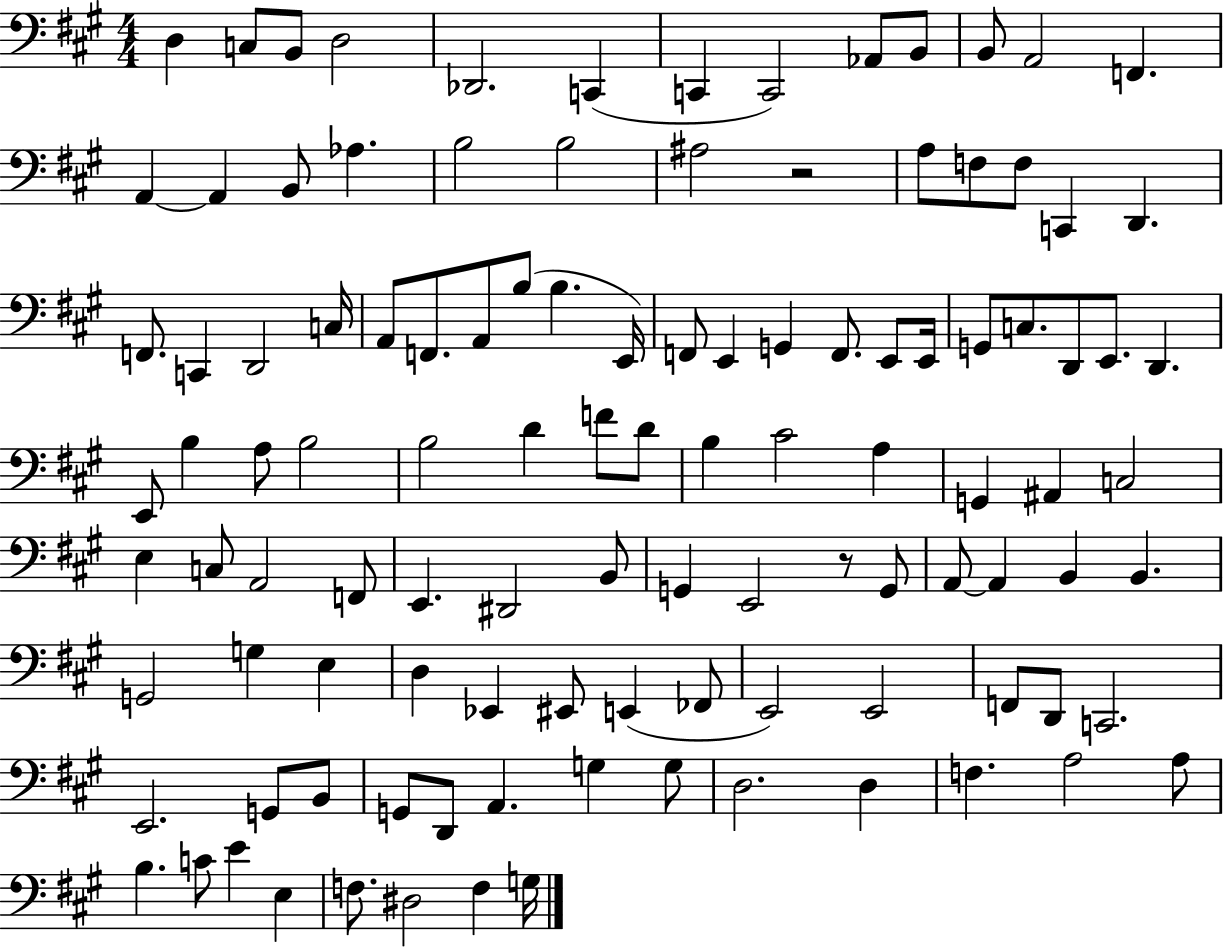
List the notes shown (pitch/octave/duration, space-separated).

D3/q C3/e B2/e D3/h Db2/h. C2/q C2/q C2/h Ab2/e B2/e B2/e A2/h F2/q. A2/q A2/q B2/e Ab3/q. B3/h B3/h A#3/h R/h A3/e F3/e F3/e C2/q D2/q. F2/e. C2/q D2/h C3/s A2/e F2/e. A2/e B3/e B3/q. E2/s F2/e E2/q G2/q F2/e. E2/e E2/s G2/e C3/e. D2/e E2/e. D2/q. E2/e B3/q A3/e B3/h B3/h D4/q F4/e D4/e B3/q C#4/h A3/q G2/q A#2/q C3/h E3/q C3/e A2/h F2/e E2/q. D#2/h B2/e G2/q E2/h R/e G2/e A2/e A2/q B2/q B2/q. G2/h G3/q E3/q D3/q Eb2/q E#2/e E2/q Fb2/e E2/h E2/h F2/e D2/e C2/h. E2/h. G2/e B2/e G2/e D2/e A2/q. G3/q G3/e D3/h. D3/q F3/q. A3/h A3/e B3/q. C4/e E4/q E3/q F3/e. D#3/h F3/q G3/s